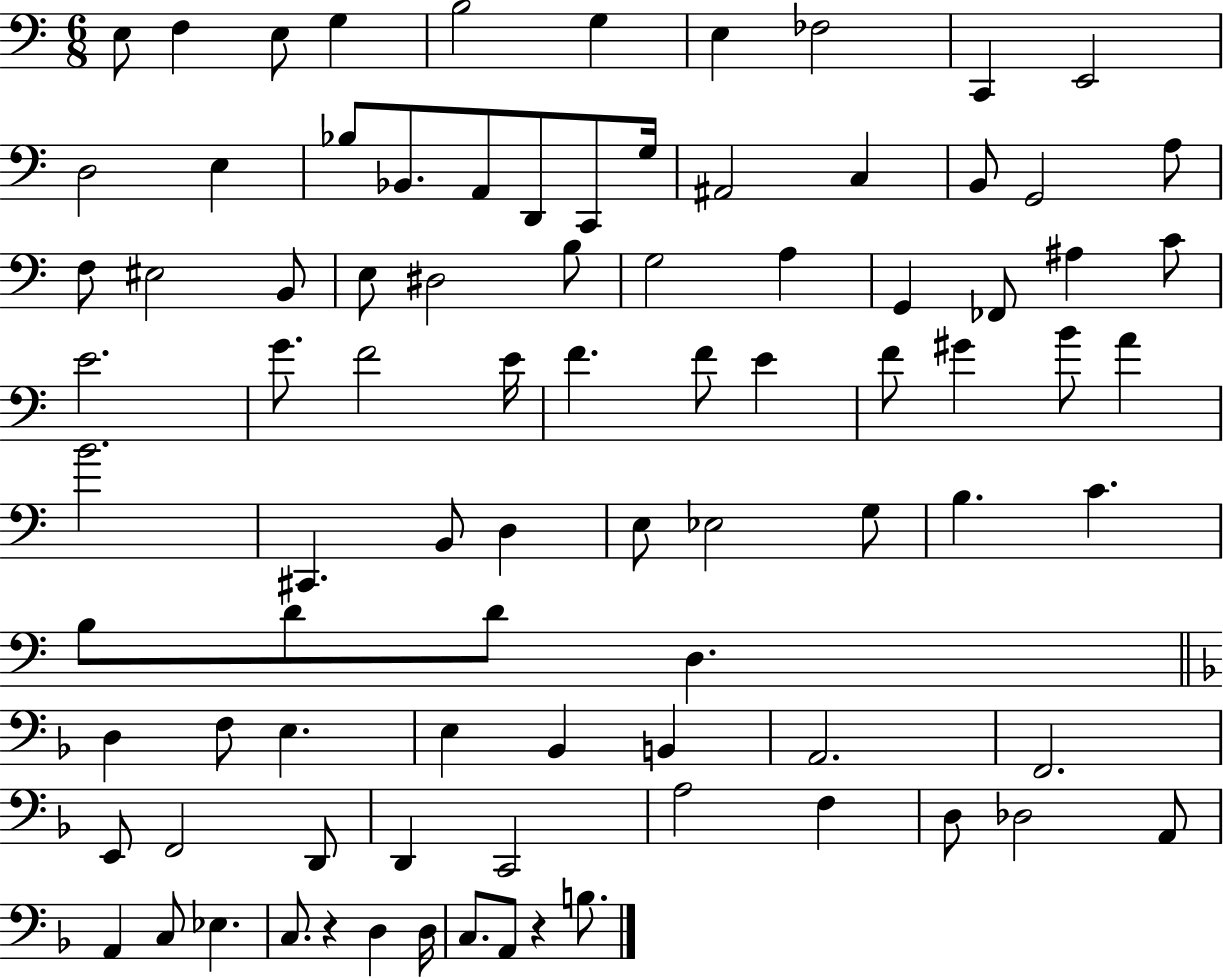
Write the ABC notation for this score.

X:1
T:
M:6/8
L:1/8
K:C clef=bass
E, F,2 E, G,2 | B,4 G,2 | E,2 _F,4 | C,,2 E,,4 |
D,4 E,2 | _B, _B,,3/2 A,, D,, C,, G,/2 | ^A,,4 C,2 | B,, G,,4 A, |
F, ^E,4 B,, | E, ^D,4 B, | G,4 A,2 | G,,2 _F,, ^A,2 C |
E6 | G3/2 F4 E/2 | F3 F E2 | F ^G2 B A2 |
B6 | ^C,,3 B,, D,2 | E, _E,4 G, | B,3 C3 |
B, D D D,3 ||
K:F clef=bass
D,2 F, E,3 | E,2 B,,2 =B,,2 | A,,6 | F,,6 |
E,, F,,4 D,, | D,,2 C,,4 | A,4 F,2 | D, _D,4 A,, |
A,,2 C, _E,3 | C,3/2 z2 D,2 D,/2 | C,3/2 A,, z2 =B,3/2 |]